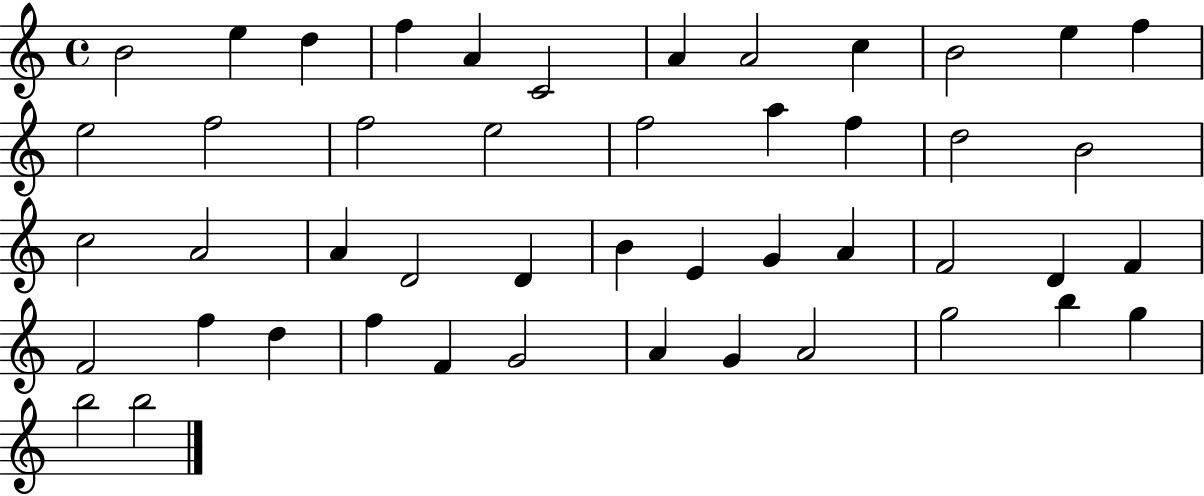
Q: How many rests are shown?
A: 0